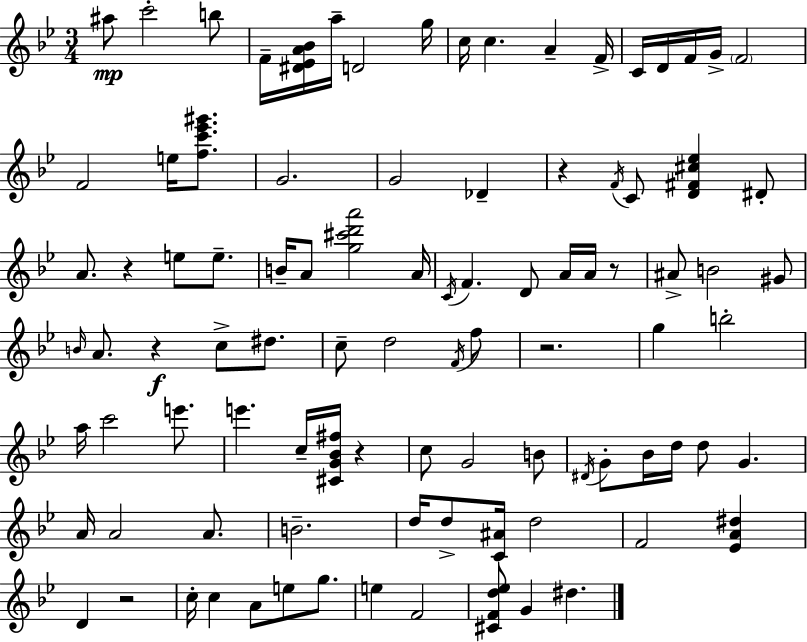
{
  \clef treble
  \numericTimeSignature
  \time 3/4
  \key bes \major
  ais''8\mp c'''2-. b''8 | f'16-- <dis' ees' a' bes'>16 a''16-- d'2 g''16 | c''16 c''4. a'4-- f'16-> | c'16 d'16 f'16 g'16-> \parenthesize f'2 | \break f'2 e''16 <f'' c''' ees''' gis'''>8. | g'2. | g'2 des'4-- | r4 \acciaccatura { f'16 } c'8 <d' fis' cis'' ees''>4 dis'8-. | \break a'8. r4 e''8 e''8.-- | b'16-- a'8 <g'' cis''' d''' a'''>2 a'16 | \acciaccatura { c'16 } f'4. d'8 a'16 a'16 r8 | ais'8-> b'2 gis'8 | \break \grace { b'16 } a'8. r4\f c''8-> dis''8. | c''8-- d''2 \acciaccatura { f'16 } f''8 | r2. | g''4 b''2-. | \break a''16 c'''2 e'''8. | e'''4. c''16-- <cis' g' bes' fis''>16 r4 | c''8 g'2 b'8 | \acciaccatura { dis'16 } g'8-. bes'16 d''16 d''8 g'4. | \break a'16 a'2 a'8. | b'2.-- | d''16 d''8-> <c' ais'>16 d''2 | f'2 <ees' a' dis''>4 | \break d'4 r2 | c''16-. c''4 a'8 e''8 g''8. | e''4 f'2 | <cis' f' d'' ees''>8 g'4 dis''4. | \break \bar "|."
}